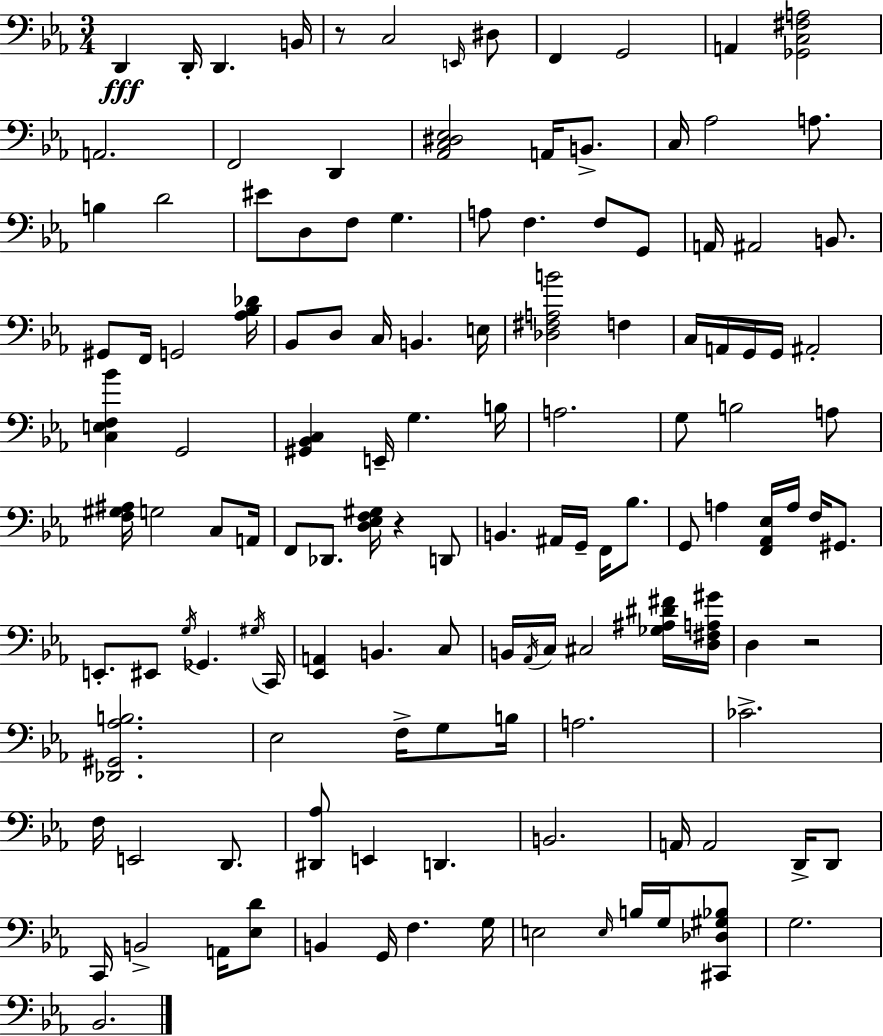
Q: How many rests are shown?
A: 3